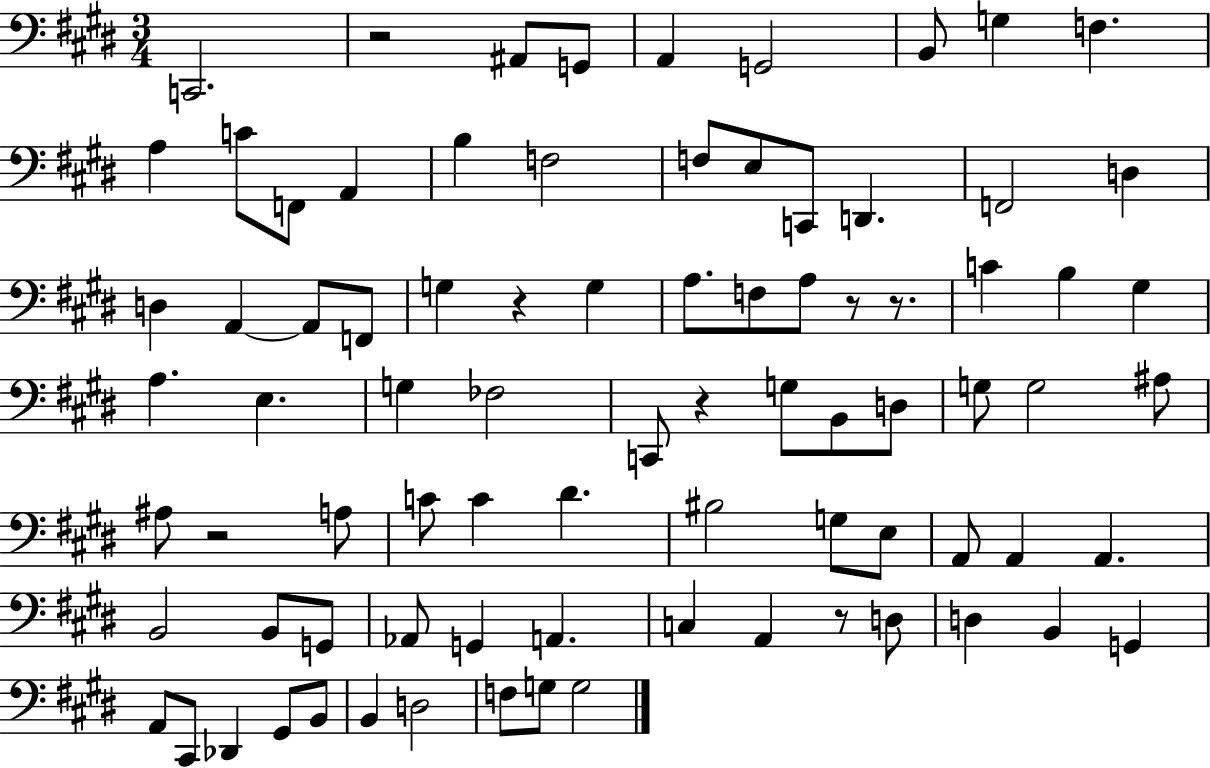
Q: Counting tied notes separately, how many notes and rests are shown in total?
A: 83